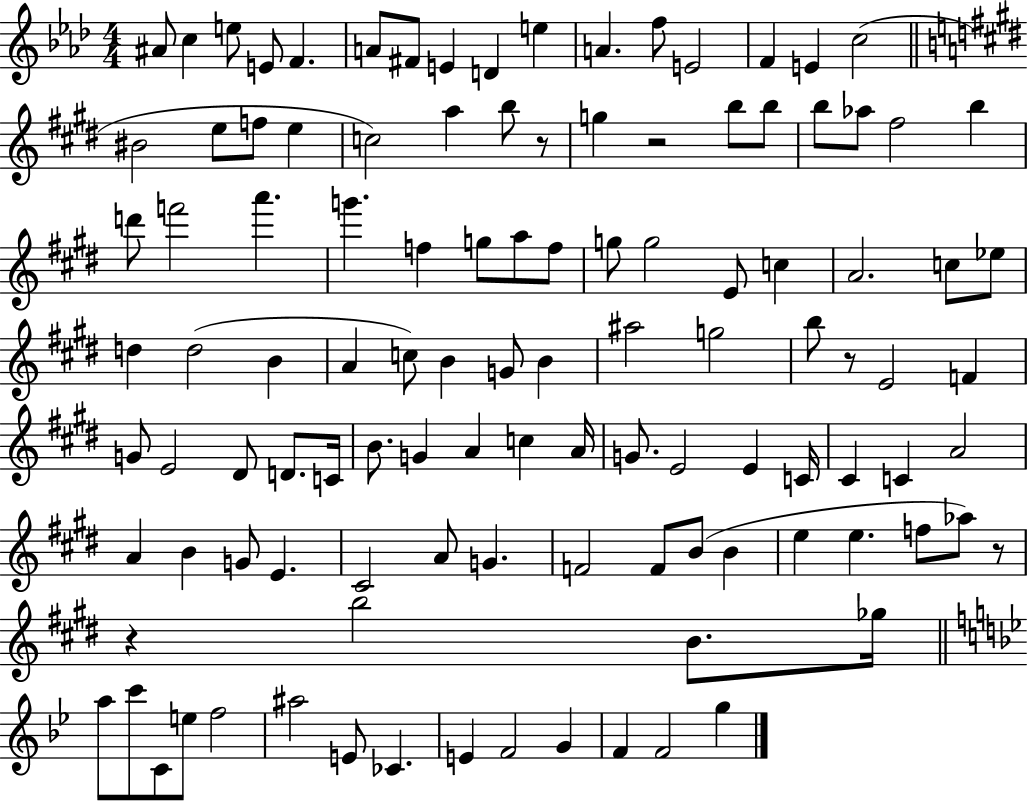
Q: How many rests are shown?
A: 5